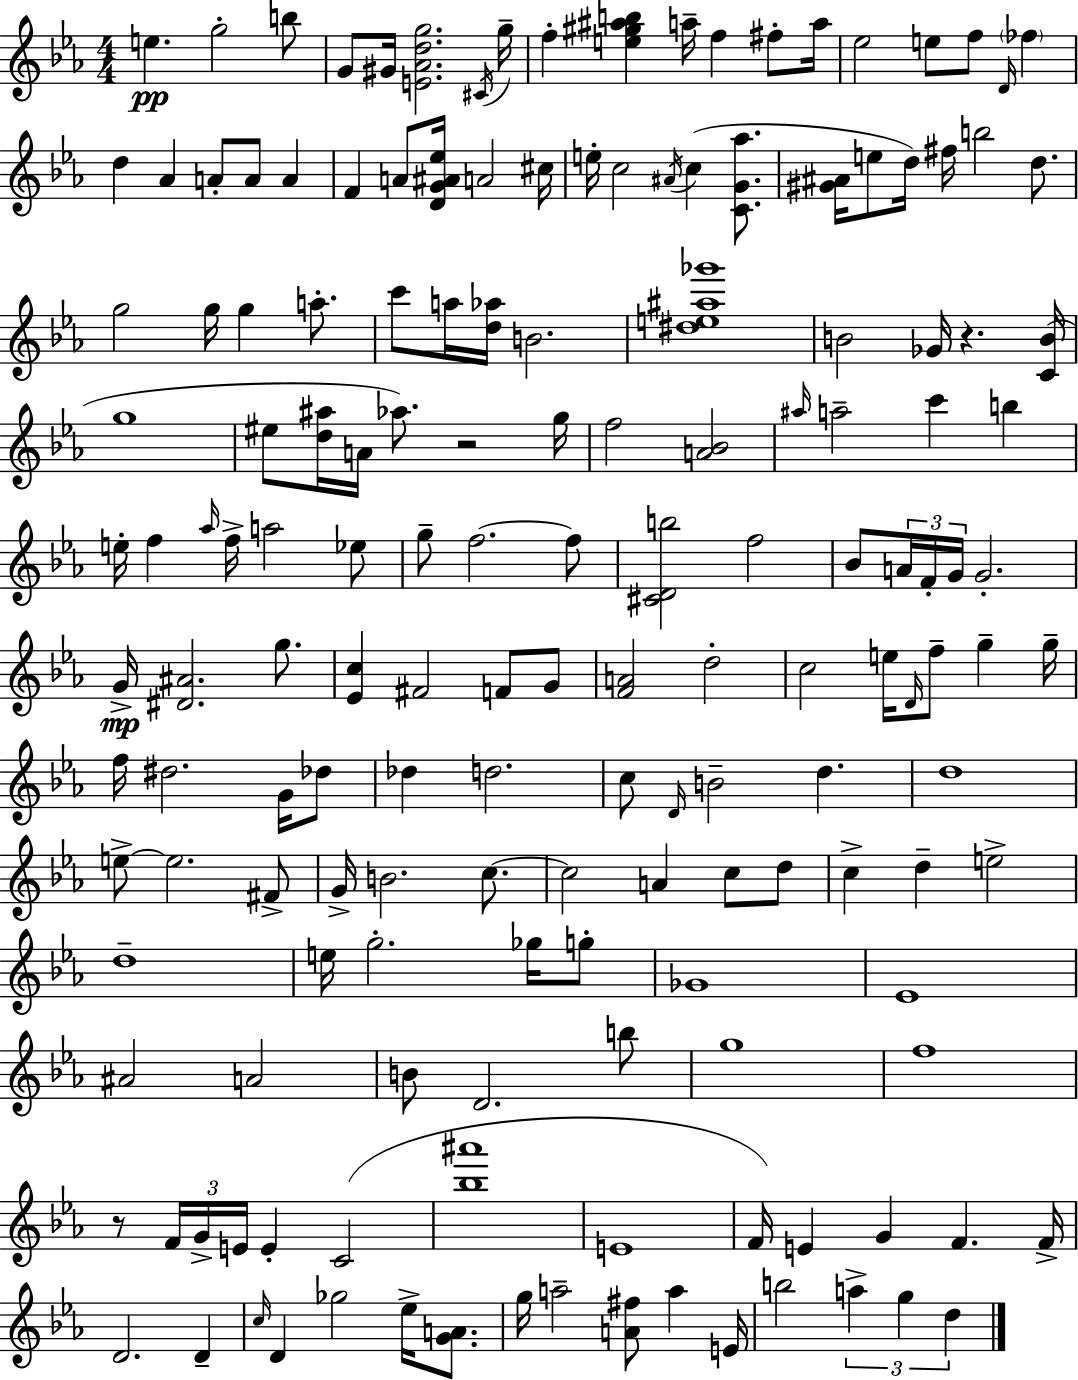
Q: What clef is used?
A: treble